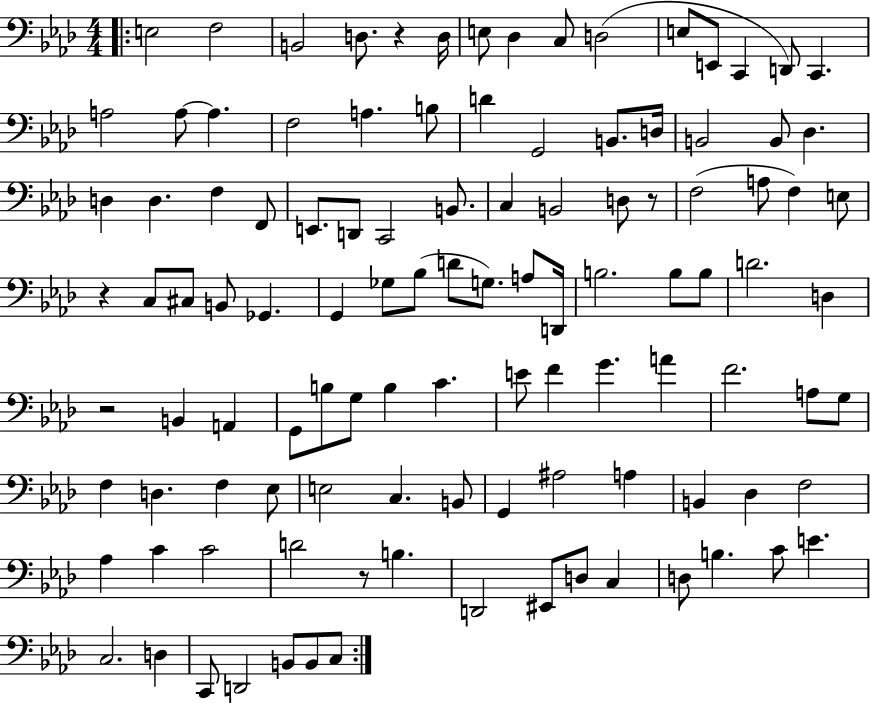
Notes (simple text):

E3/h F3/h B2/h D3/e. R/q D3/s E3/e Db3/q C3/e D3/h E3/e E2/e C2/q D2/e C2/q. A3/h A3/e A3/q. F3/h A3/q. B3/e D4/q G2/h B2/e. D3/s B2/h B2/e Db3/q. D3/q D3/q. F3/q F2/e E2/e. D2/e C2/h B2/e. C3/q B2/h D3/e R/e F3/h A3/e F3/q E3/e R/q C3/e C#3/e B2/e Gb2/q. G2/q Gb3/e Bb3/e D4/e G3/e. A3/e D2/s B3/h. B3/e B3/e D4/h. D3/q R/h B2/q A2/q G2/e B3/e G3/e B3/q C4/q. E4/e F4/q G4/q. A4/q F4/h. A3/e G3/e F3/q D3/q. F3/q Eb3/e E3/h C3/q. B2/e G2/q A#3/h A3/q B2/q Db3/q F3/h Ab3/q C4/q C4/h D4/h R/e B3/q. D2/h E#2/e D3/e C3/q D3/e B3/q. C4/e E4/q. C3/h. D3/q C2/e D2/h B2/e B2/e C3/e